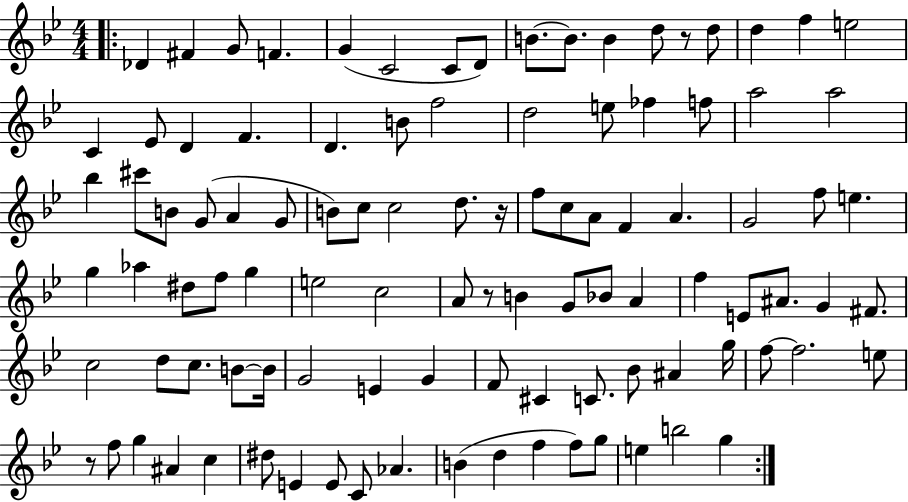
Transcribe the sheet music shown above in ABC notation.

X:1
T:
M:4/4
L:1/8
K:Bb
|: _D2 ^F2 G =F3 | (G2 C4 C D) | =B3/2- =B3/2 =B2 d z d | d2 f2 =e4 |
C2 E D2 F3 | D3 =B f4 | d4 =e _f2 =f | a4 a4 |
b2 ^c' =B (G A2 G | =B) c c4 d3/2 z/2 | f c A F2 A3 | G4 f =e3 |
g2 _a2 ^d f g2 | =e4 c4 | A z =B2 G _B A2 | f2 =E ^A3/2 G2 ^F3/2 |
c4 d c3/2 =B- =B/2 | G4 =E2 G2 | F ^C2 =C3/2 B ^A2 g/2 | f- f6 =e |
z f g2 ^A2 c2 | ^d =E2 =E C _A3 | (=B2 d2 f2 f) g | =e2 =b4 g2 :|